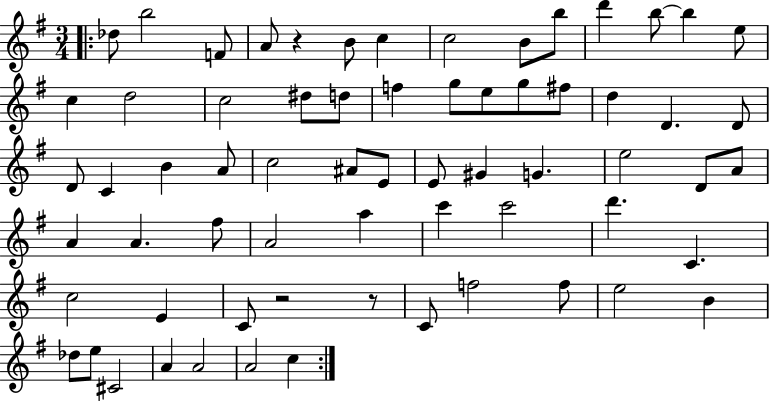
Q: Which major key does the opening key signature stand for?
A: G major